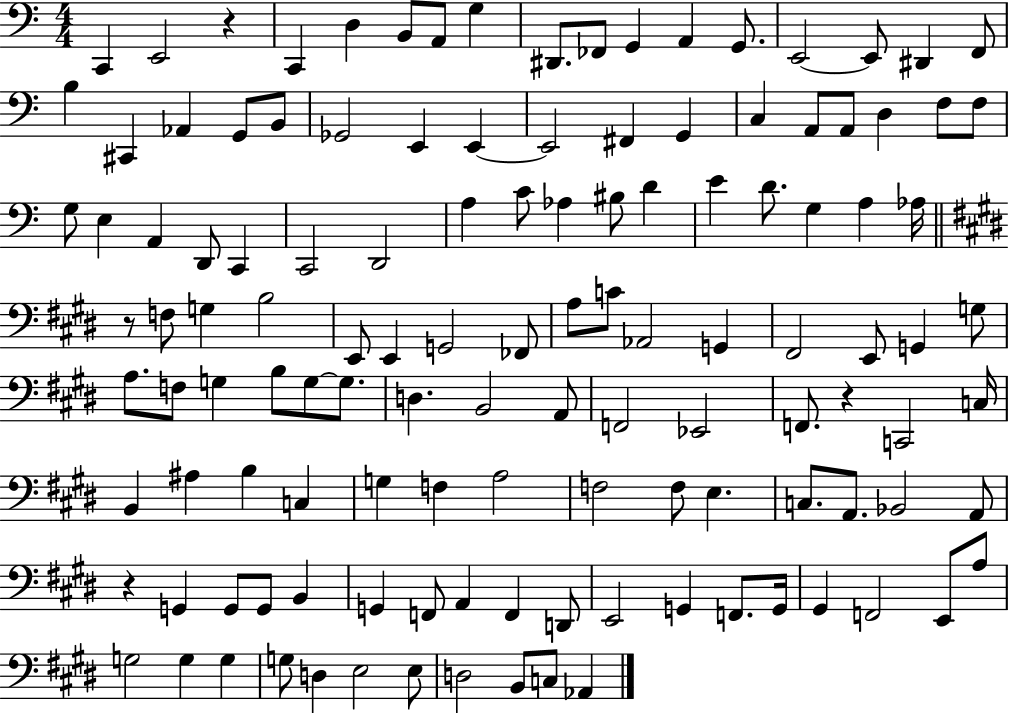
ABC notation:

X:1
T:
M:4/4
L:1/8
K:C clef=bass
C,,2 E,,4 z2 | C,,2 D,2 B,, A,, G,2 | ^D,,3/2 _F,, G,,2 A,,2 G,,3/2 | E,,4- E,, ^D,,2 F,, |
B,2 ^C,,2 _A,,2 G,, B,, | _G,,4 E,,2 E,,2- | E,,4 ^F,,2 G,,2 | C,2 A,, A,, D,2 F, F, |
G, E,2 A,,2 D,, C,,2 | C,,4 D,,4 | A,2 C _A,2 ^B, D2 | E2 D3/2 G,2 A,2 _A,/2 ||
K:E clef=bass
z =F, =G,2 B,4 | E,, E,,2 =G,,4 _F,, | A, =C _A,,4 =G,,2 | F,,4 E,, =G,,2 =G, |
A,3/2 =F, =G,2 B, =G,- =G,3/2 | =D,3 B,,4 A,, | =F,,4 _E,,4 | =F,,3/2 z2 =C,,4 =C,/2 |
B,,2 ^A,2 B,2 =C,2 | =G,2 =F,2 A,4 | =F,4 =F, E,3 | =C,3/2 A,,3/2 _B,,4 A,, |
z2 =G,,2 =G,, =G,, B,,2 | =G,,2 =F,, A,,2 =F,,2 =D,, | E,,4 =G,,2 =F,,3/2 =G,,/2 | G,,2 =F,,4 E,, A, |
=G,4 =G,2 =G,2 | =G, =D,2 E,4 E, | =D,4 B,, =C, _A,,2 |]